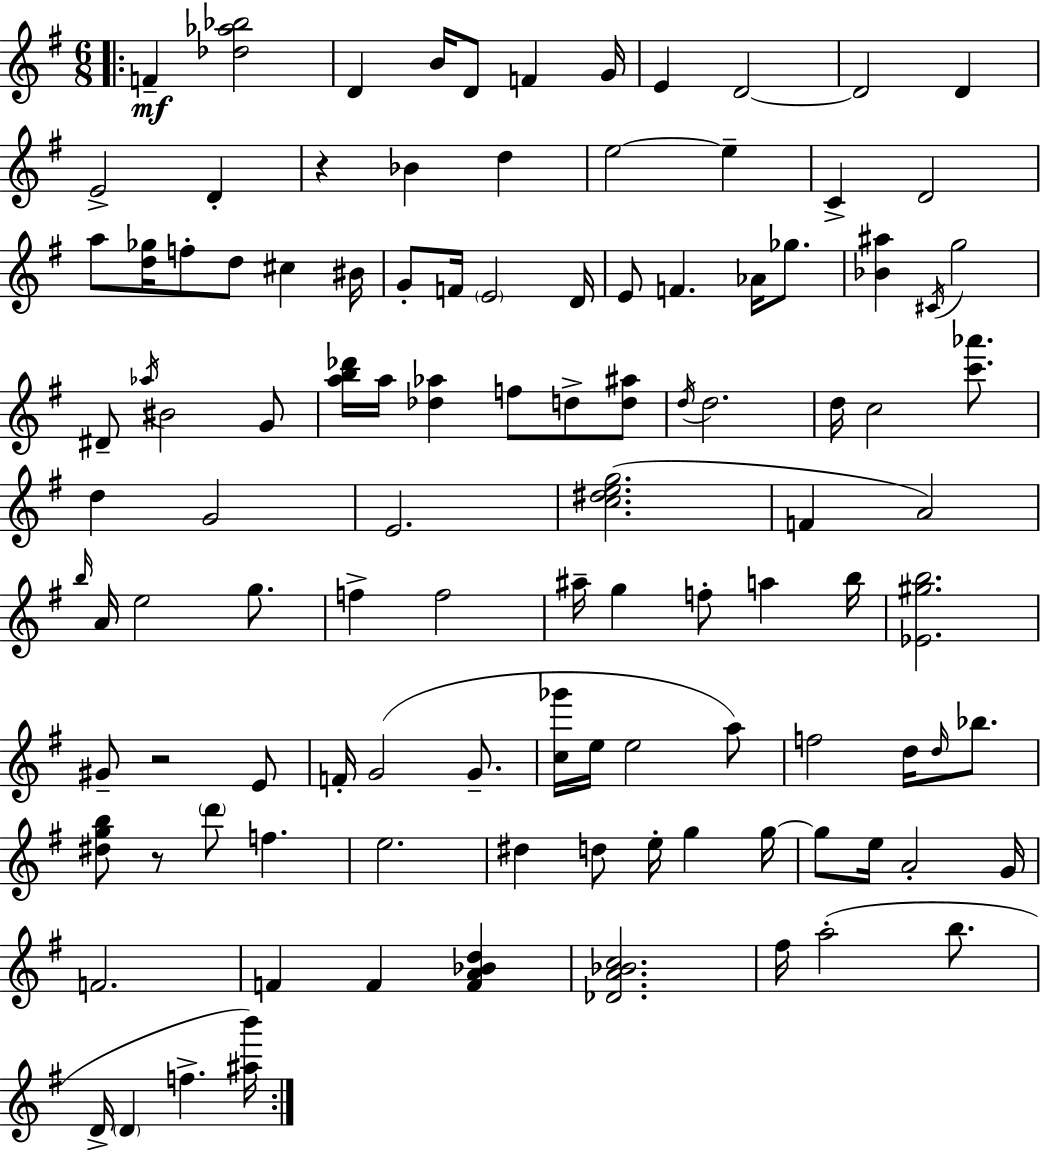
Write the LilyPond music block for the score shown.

{
  \clef treble
  \numericTimeSignature
  \time 6/8
  \key g \major
  \repeat volta 2 { \bar ".|:" f'4--\mf <des'' aes'' bes''>2 | d'4 b'16 d'8 f'4 g'16 | e'4 d'2~ | d'2 d'4 | \break e'2-> d'4-. | r4 bes'4 d''4 | e''2~ e''4-- | c'4-> d'2 | \break a''8 <d'' ges''>16 f''8-. d''8 cis''4 bis'16 | g'8-. f'16 \parenthesize e'2 d'16 | e'8 f'4. aes'16 ges''8. | <bes' ais''>4 \acciaccatura { cis'16 } g''2 | \break dis'8-- \acciaccatura { aes''16 } bis'2 g'8 | <a'' b'' des'''>16 a''16 <des'' aes''>4 f''8 d''8-> <d'' ais''>8 | \acciaccatura { d''16 } d''2. | d''16 c''2 <c''' aes'''>8. | \break d''4 g'2 | e'2. | <c'' dis'' e'' g''>2.( | f'4 a'2) | \break \grace { b''16 } a'16 e''2 g''8. | f''4-> f''2 | ais''16-- g''4 f''8-. a''4 b''16 | <ees' gis'' b''>2. | \break gis'8-- r2 e'8 | f'16-. g'2( g'8.-- | <c'' ges'''>16 e''16 e''2 a''8) | f''2 d''16 \grace { d''16 } bes''8. | \break <dis'' g'' b''>8 r8 \parenthesize d'''8 f''4. | e''2. | dis''4 d''8 e''16-. g''4 g''16~ | g''8 e''16 a'2-. g'16 | \break f'2. | f'4 f'4 <f' a' bes' d''>4 | <des' a' bes' c''>2. | fis''16 a''2-.( b''8. | \break d'16-> \parenthesize d'4 f''4.-> <ais'' b'''>16) | }
}